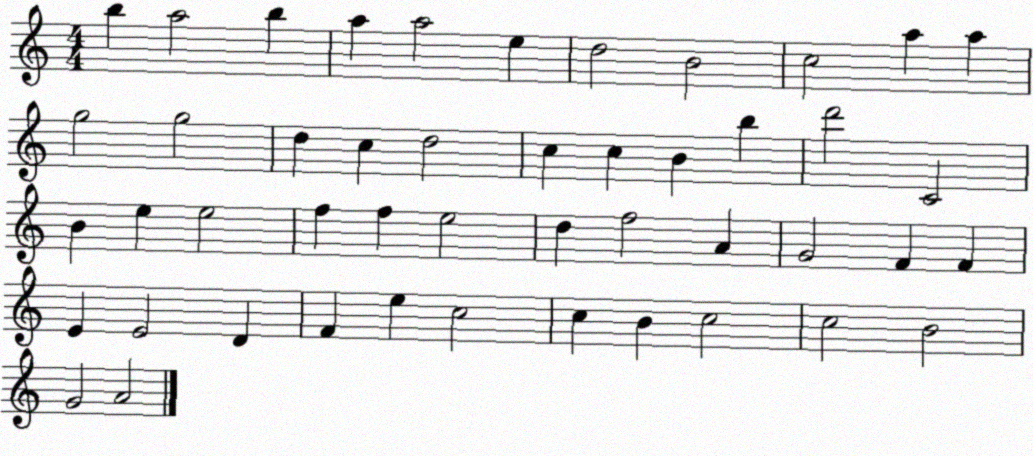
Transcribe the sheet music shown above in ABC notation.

X:1
T:
M:4/4
L:1/8
K:C
b2 a4 b2 | a2 a4 e2 | d4 B4 | c4 a2 a2 |
g4 g4 | d2 c2 d4 | c2 c2 B2 b2 | d'4 C4 |
B2 e2 e4 | f2 f2 e4 | d2 f4 A2 | G4 F2 F2 |
E2 E4 D2 | F2 e2 c4 | c2 B2 c4 | c4 B4 |
G4 A4 |]